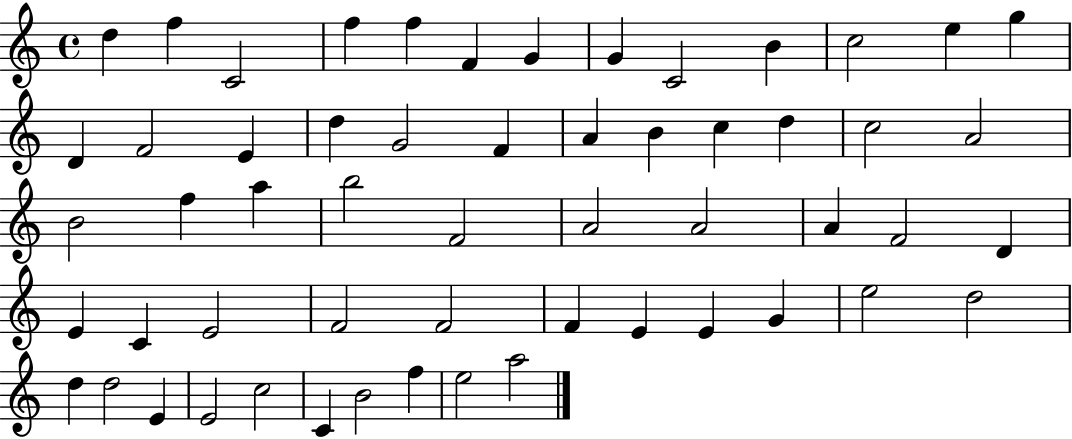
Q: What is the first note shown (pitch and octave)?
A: D5